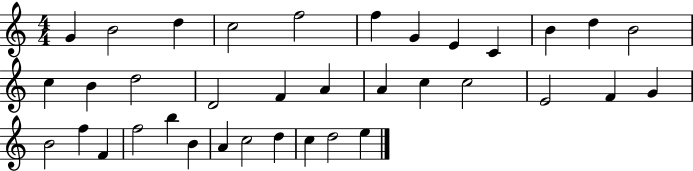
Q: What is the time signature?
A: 4/4